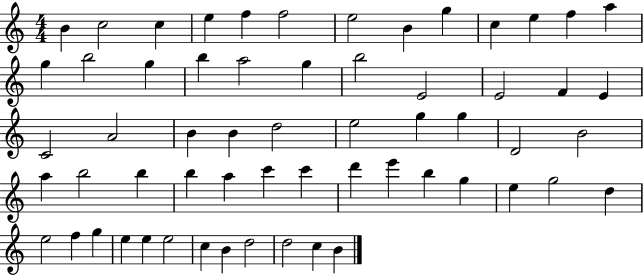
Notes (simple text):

B4/q C5/h C5/q E5/q F5/q F5/h E5/h B4/q G5/q C5/q E5/q F5/q A5/q G5/q B5/h G5/q B5/q A5/h G5/q B5/h E4/h E4/h F4/q E4/q C4/h A4/h B4/q B4/q D5/h E5/h G5/q G5/q D4/h B4/h A5/q B5/h B5/q B5/q A5/q C6/q C6/q D6/q E6/q B5/q G5/q E5/q G5/h D5/q E5/h F5/q G5/q E5/q E5/q E5/h C5/q B4/q D5/h D5/h C5/q B4/q